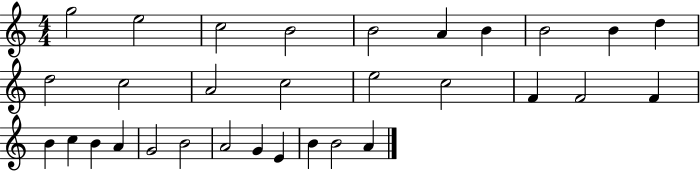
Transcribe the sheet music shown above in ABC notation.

X:1
T:
M:4/4
L:1/8
K:C
g4 e4 | c4 B4 | B4 A2 B2 | B4 B2 d2 |
d4 c4 | A4 c4 | e4 c4 | F2 F4 F2 |
B2 c2 B2 A2 | G4 B4 | A4 G2 E2 | B2 B4 A2 |]